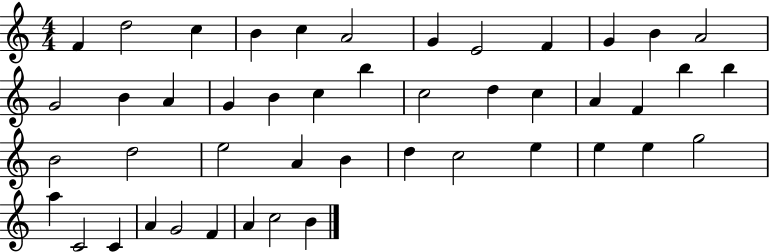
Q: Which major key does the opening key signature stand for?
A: C major